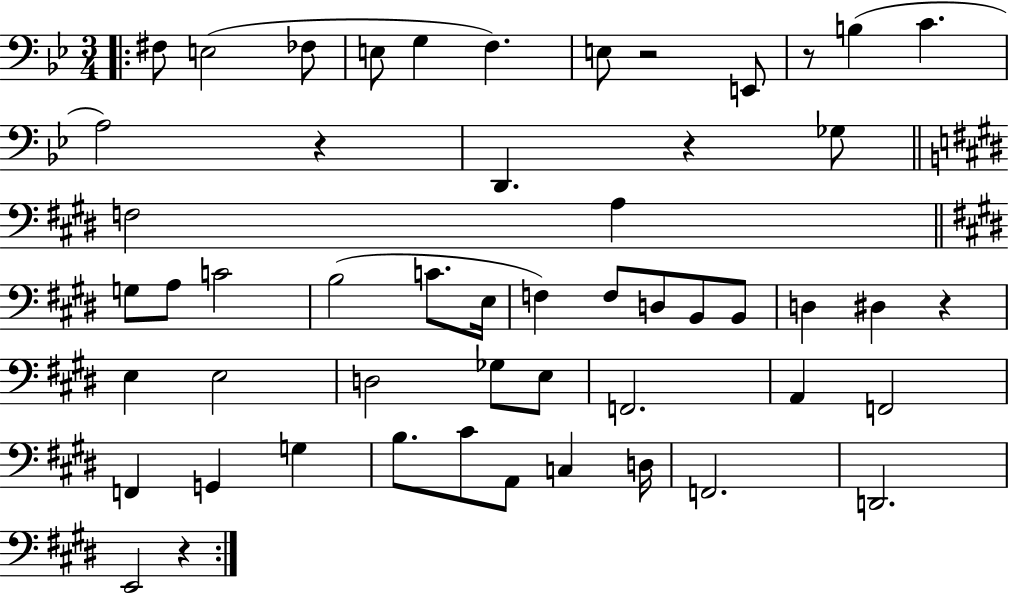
F#3/e E3/h Fb3/e E3/e G3/q F3/q. E3/e R/h E2/e R/e B3/q C4/q. A3/h R/q D2/q. R/q Gb3/e F3/h A3/q G3/e A3/e C4/h B3/h C4/e. E3/s F3/q F3/e D3/e B2/e B2/e D3/q D#3/q R/q E3/q E3/h D3/h Gb3/e E3/e F2/h. A2/q F2/h F2/q G2/q G3/q B3/e. C#4/e A2/e C3/q D3/s F2/h. D2/h. E2/h R/q